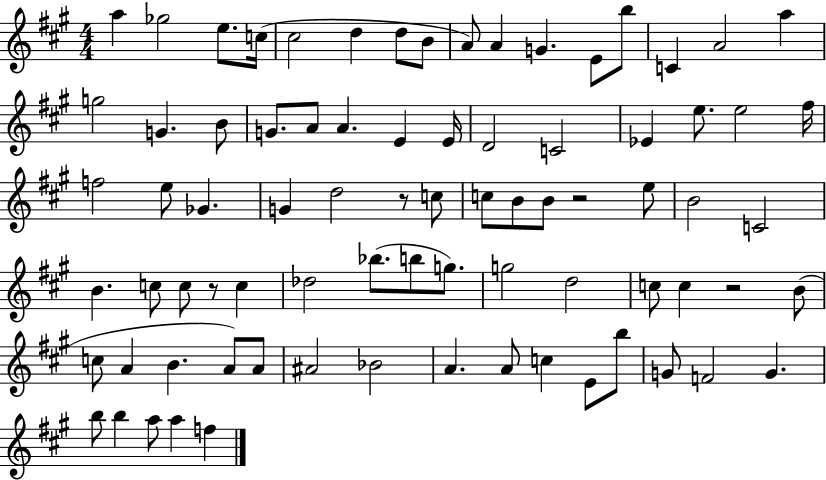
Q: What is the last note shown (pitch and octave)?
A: F5